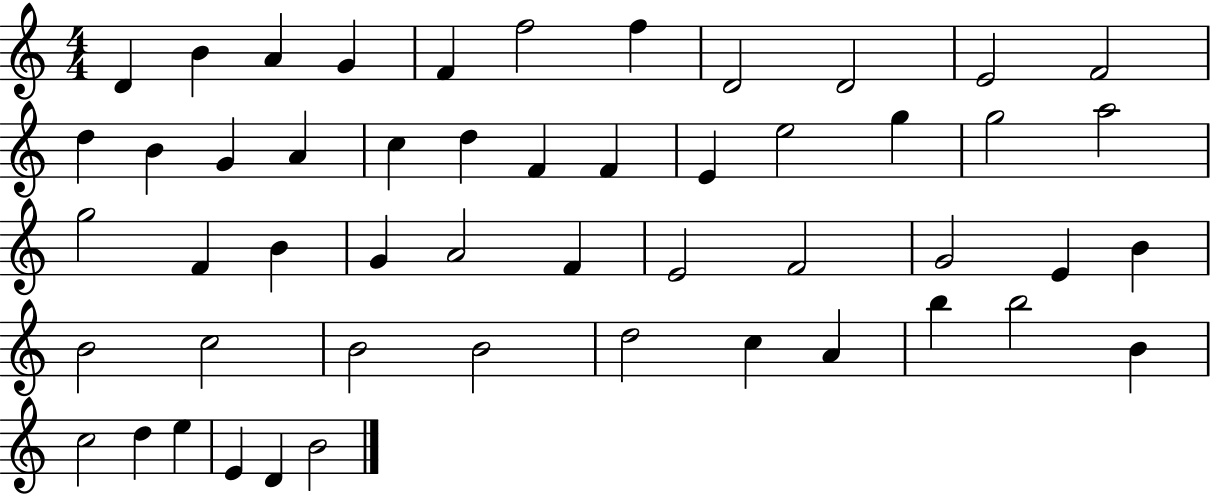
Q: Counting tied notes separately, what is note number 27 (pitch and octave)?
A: B4